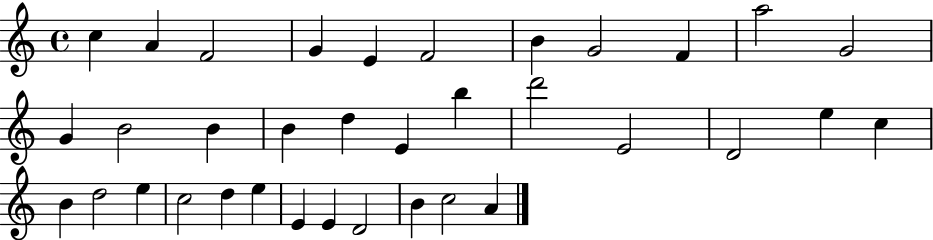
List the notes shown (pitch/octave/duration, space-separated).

C5/q A4/q F4/h G4/q E4/q F4/h B4/q G4/h F4/q A5/h G4/h G4/q B4/h B4/q B4/q D5/q E4/q B5/q D6/h E4/h D4/h E5/q C5/q B4/q D5/h E5/q C5/h D5/q E5/q E4/q E4/q D4/h B4/q C5/h A4/q